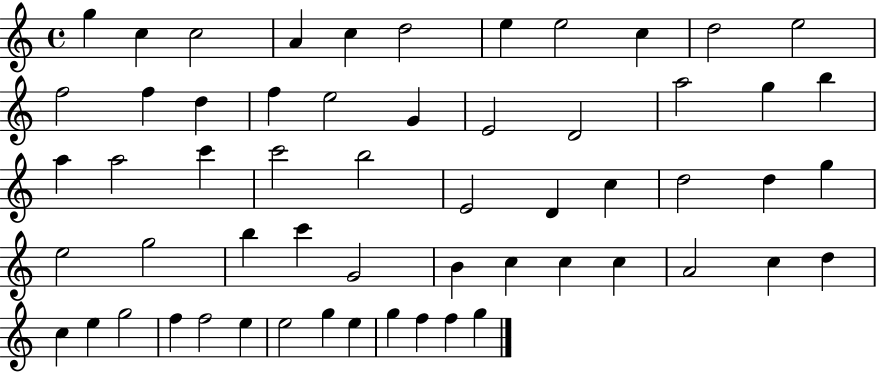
G5/q C5/q C5/h A4/q C5/q D5/h E5/q E5/h C5/q D5/h E5/h F5/h F5/q D5/q F5/q E5/h G4/q E4/h D4/h A5/h G5/q B5/q A5/q A5/h C6/q C6/h B5/h E4/h D4/q C5/q D5/h D5/q G5/q E5/h G5/h B5/q C6/q G4/h B4/q C5/q C5/q C5/q A4/h C5/q D5/q C5/q E5/q G5/h F5/q F5/h E5/q E5/h G5/q E5/q G5/q F5/q F5/q G5/q